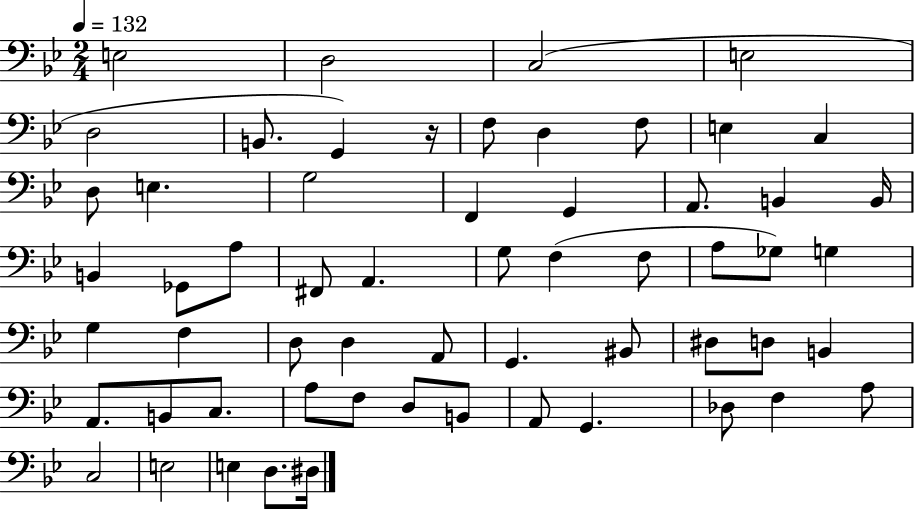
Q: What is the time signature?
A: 2/4